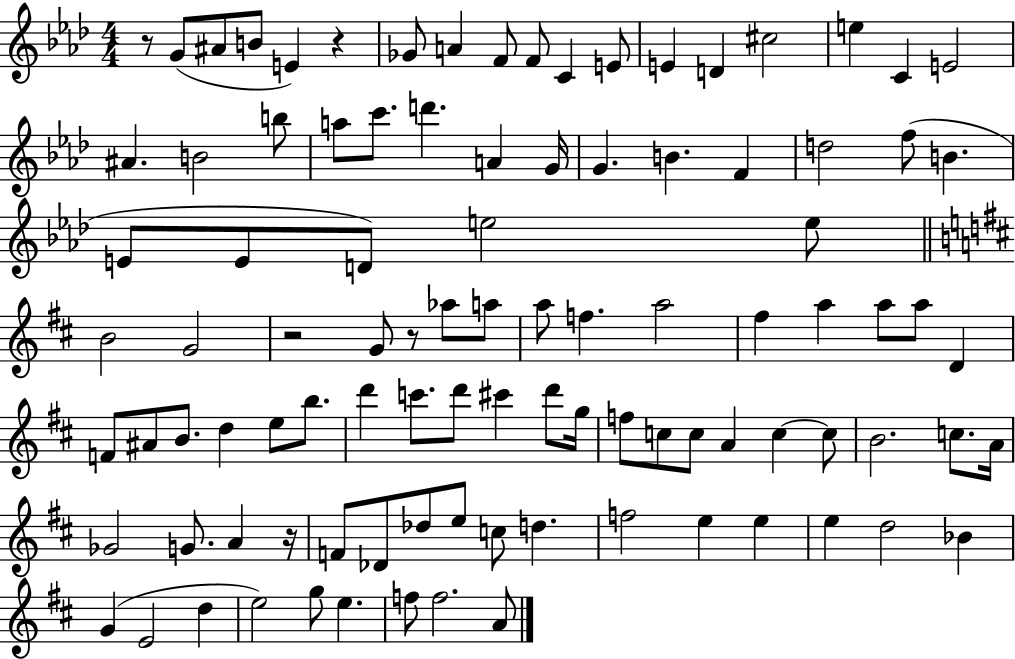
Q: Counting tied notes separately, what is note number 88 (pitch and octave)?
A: E5